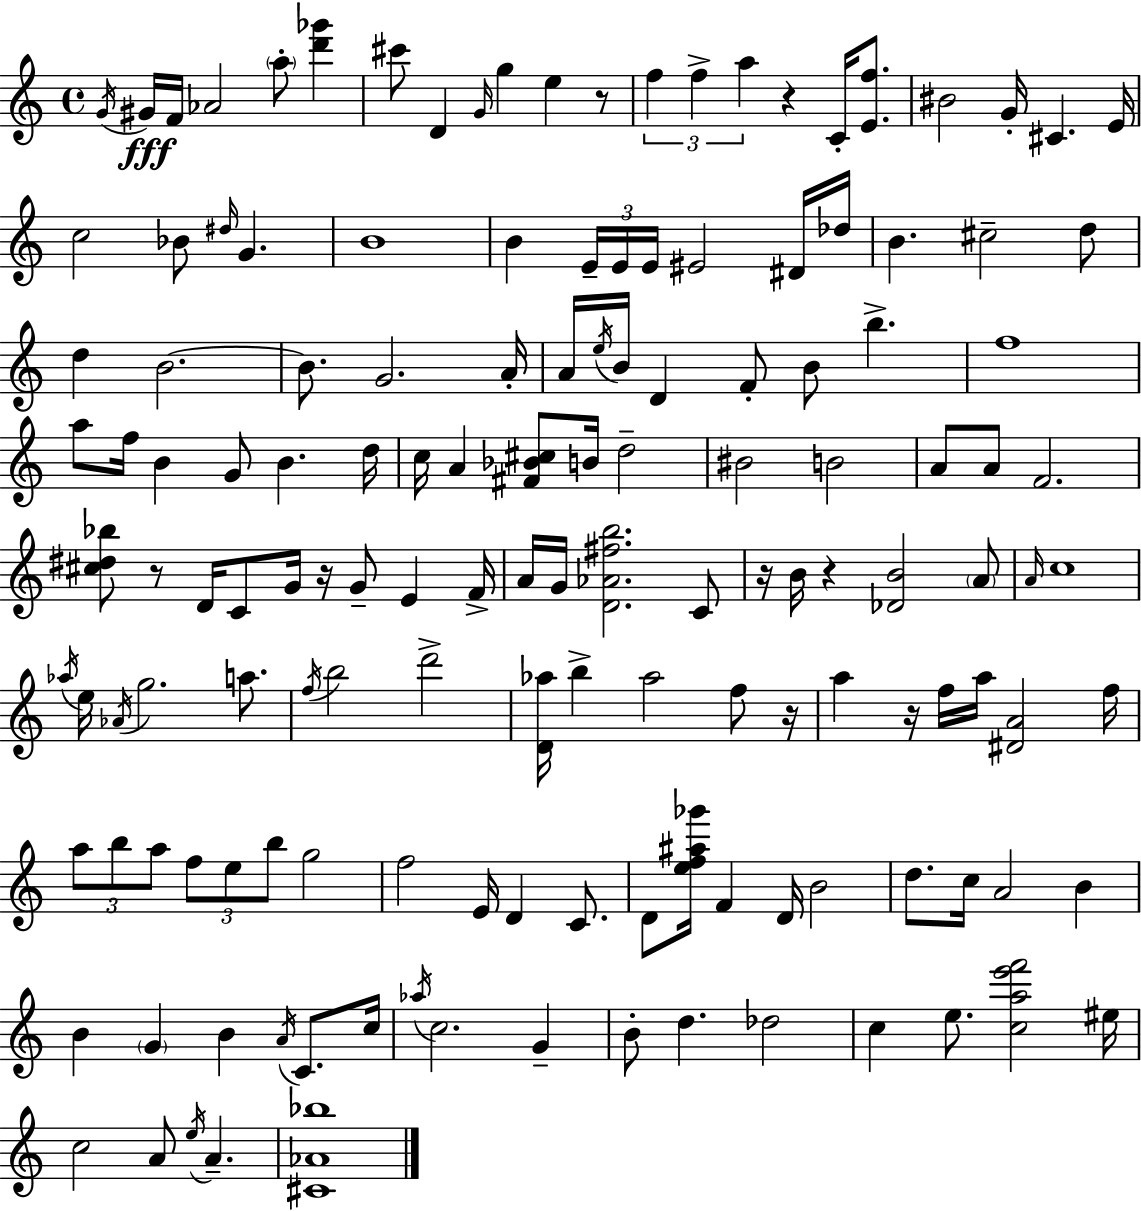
{
  \clef treble
  \time 4/4
  \defaultTimeSignature
  \key c \major
  \acciaccatura { g'16 }\fff gis'16 f'16 aes'2 \parenthesize a''8-. <d''' ges'''>4 | cis'''8 d'4 \grace { g'16 } g''4 e''4 r8 | \tuplet 3/2 { f''4 f''4-> a''4 } r4 c'16-. <e' f''>8. | bis'2 g'16-. cis'4. e'16 | \break c''2 bes'8 \grace { dis''16 } g'4. | b'1 | b'4 \tuplet 3/2 { e'16-- e'16 e'16 } eis'2 dis'16 des''16 | b'4. cis''2-- d''8 | \break d''4 b'2.~ | b'8. g'2. a'16-. | a'16 \acciaccatura { e''16 } b'16 d'4 f'8-. b'8 b''4.-> | f''1 | \break a''8 f''16 b'4 g'8 b'4. d''16 | c''16 a'4 <fis' bes' cis''>8 b'16 d''2-- | bis'2 b'2 | a'8 a'8 f'2. | \break <cis'' dis'' bes''>8 r8 d'16 c'8 g'16 r16 g'8-- e'4 f'16-> | a'16 g'16 <d' aes' fis'' b''>2. c'8 | r16 b'16 r4 <des' b'>2 \parenthesize a'8 | \grace { a'16 } c''1 | \break \acciaccatura { aes''16 } e''16 \acciaccatura { aes'16 } g''2. a''8. | \acciaccatura { f''16 } b''2 d'''2-> | <d' aes''>16 b''4-> aes''2 f''8 r16 | a''4 r16 f''16 a''16 <dis' a'>2 f''16 | \break \tuplet 3/2 { a''8 b''8 a''8 } \tuplet 3/2 { f''8 e''8 b''8 } g''2 | f''2 e'16 d'4 c'8. | d'8 <e'' f'' ais'' ges'''>16 f'4 d'16 b'2 | d''8. c''16 a'2 b'4 | \break b'4 \parenthesize g'4 b'4 \acciaccatura { a'16 } c'8. c''16 | \acciaccatura { aes''16 } c''2. g'4-- | b'8-. d''4. des''2 | c''4 e''8. <c'' a'' e''' f'''>2 eis''16 | \break c''2 a'8 \acciaccatura { e''16 } a'4.-- | <cis' aes' bes''>1 | \bar "|."
}